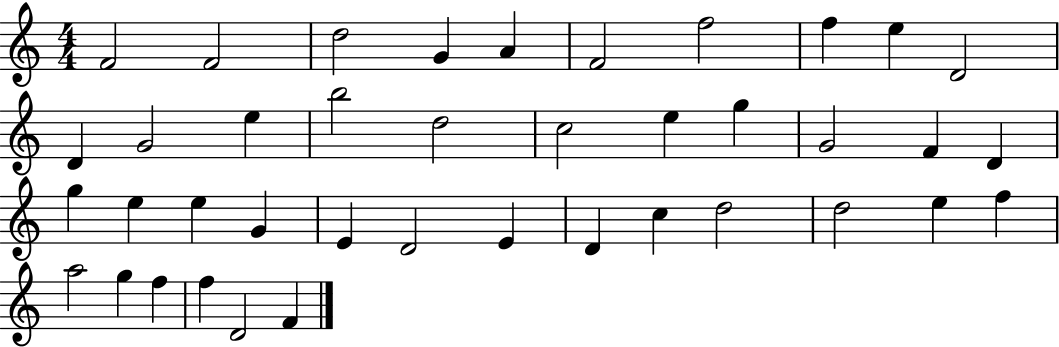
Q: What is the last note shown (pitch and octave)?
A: F4